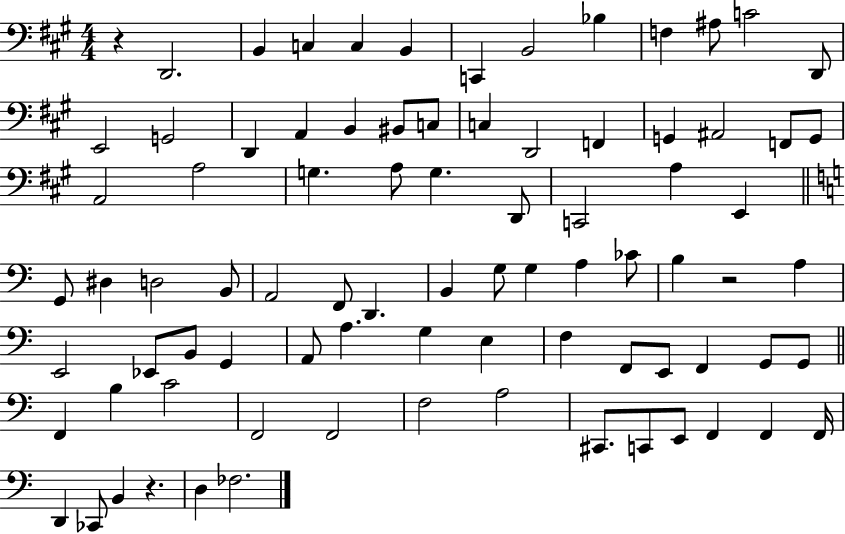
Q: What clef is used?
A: bass